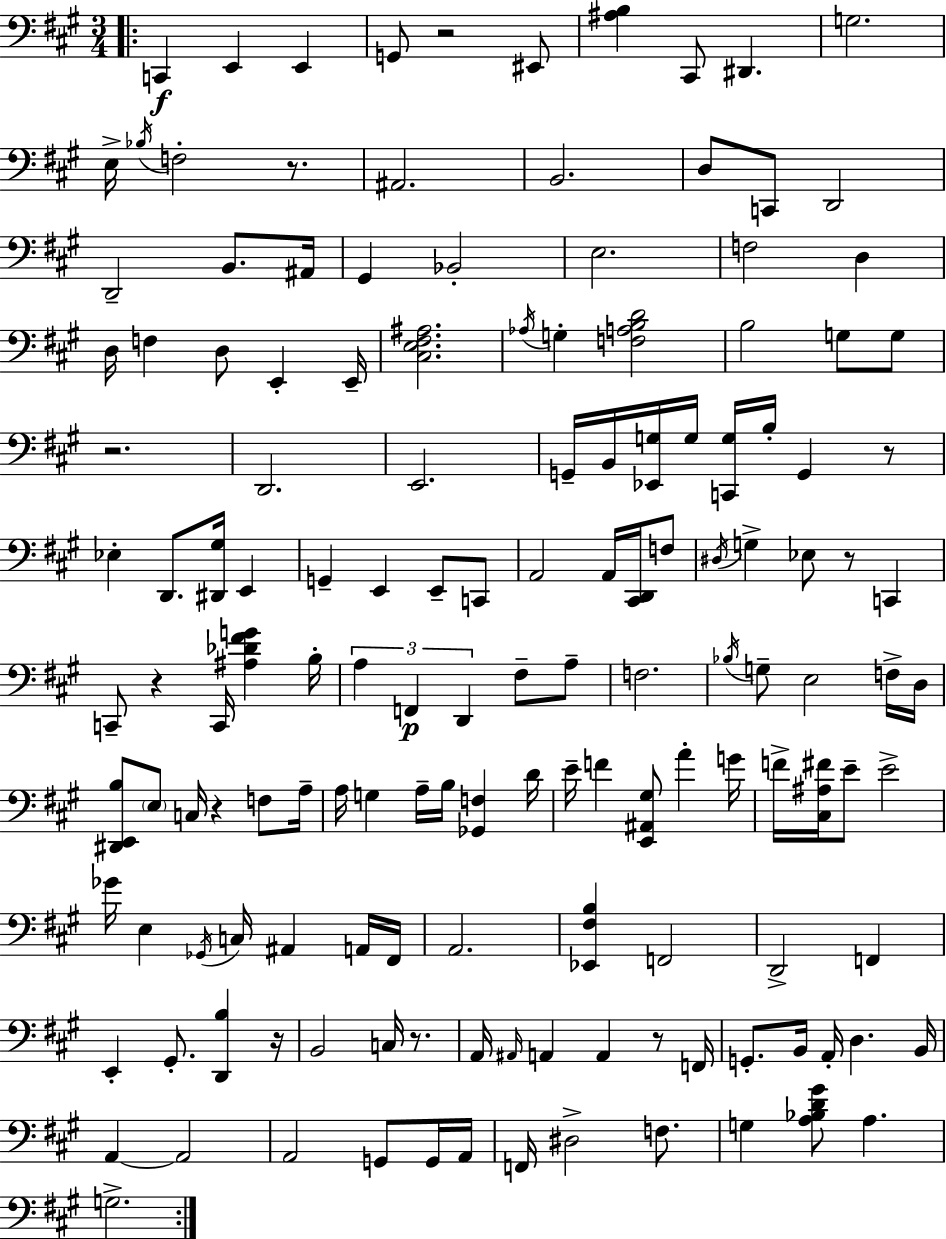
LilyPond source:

{
  \clef bass
  \numericTimeSignature
  \time 3/4
  \key a \major
  \repeat volta 2 { \bar ".|:" c,4\f e,4 e,4 | g,8 r2 eis,8 | <ais b>4 cis,8 dis,4. | g2. | \break e16-> \acciaccatura { bes16 } f2-. r8. | ais,2. | b,2. | d8 c,8 d,2 | \break d,2-- b,8. ais,16 | gis,4 bes,2-. | e2. | f2 d4 | \break d16 f4 d8 e,4-. e,16-- | <cis e fis ais>2. | \acciaccatura { aes16 } g4-. <f a b d'>2 | b2 g8 g8 | \break r2. | d,2. | e,2. | g,16-- b,16 <ees, g>16 g16 <c, g>16 b16-. g,4 r8 | \break ees4-. d,8. <dis, gis>16 e,4 | g,4-- e,4 e,8-- c,8 | a,2 a,16 <cis, d,>16 f8 | \acciaccatura { dis16 } g4-> ees8 r8 c,4 | \break c,8-- r4 c,16 <ais des' fis' g'>4 b16-. | \tuplet 3/2 { a4 f,4\p d,4 } fis8-- a8-- | f2. | \acciaccatura { bes16 } g8-- e2 f16-> d16 | \break <dis, e, b>8 \parenthesize e8 c16 r4 f8 a16-- | a16 g4 a16-- b16 <ges, f>4 d'16 | e'16-- f'4 <e, ais, gis>8 a'4-. g'16 | f'16-> <cis ais fis'>16 e'8-- e'2-> | \break ges'16 e4 \acciaccatura { ges,16 } c16 ais,4 a,16 fis,16 | a,2. | <ees, fis b>4 f,2 | d,2-> f,4 | \break e,4-. gis,8.-. <d, b>4 r16 | b,2 c16 r8. | a,16 \grace { ais,16 } a,4 a,4 r8 f,16 | g,8.-. b,16 a,16-. d4. b,16 | \break a,4~ a,2 | a,2 g,8 g,16 a,16 | f,16 dis2-> f8. | g4 <a bes d' gis'>8 a4. | \break g2.-> | }
}